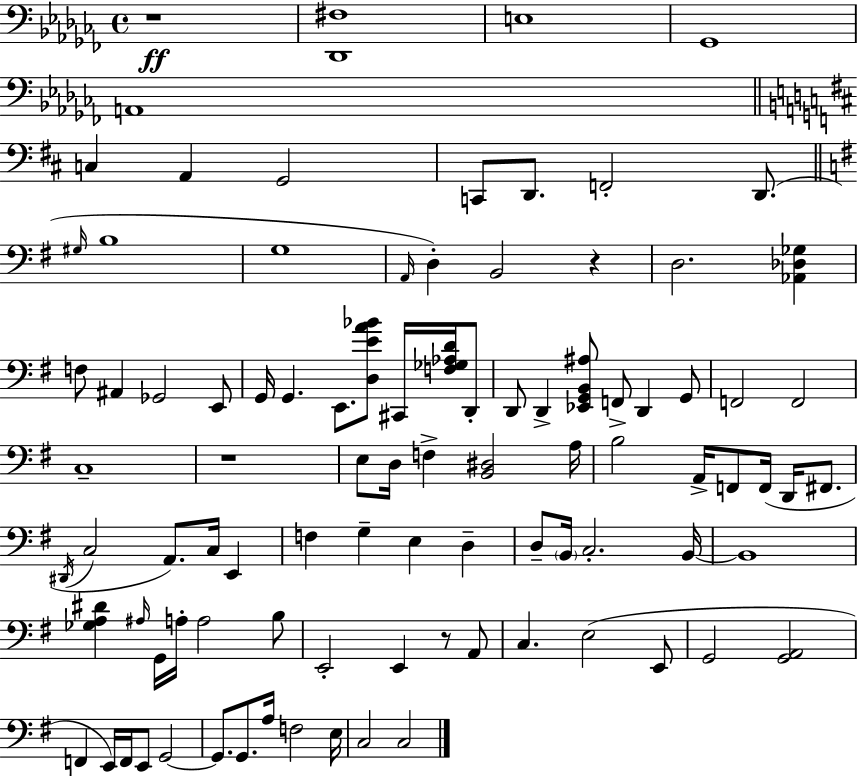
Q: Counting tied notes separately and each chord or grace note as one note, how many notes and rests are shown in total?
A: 94